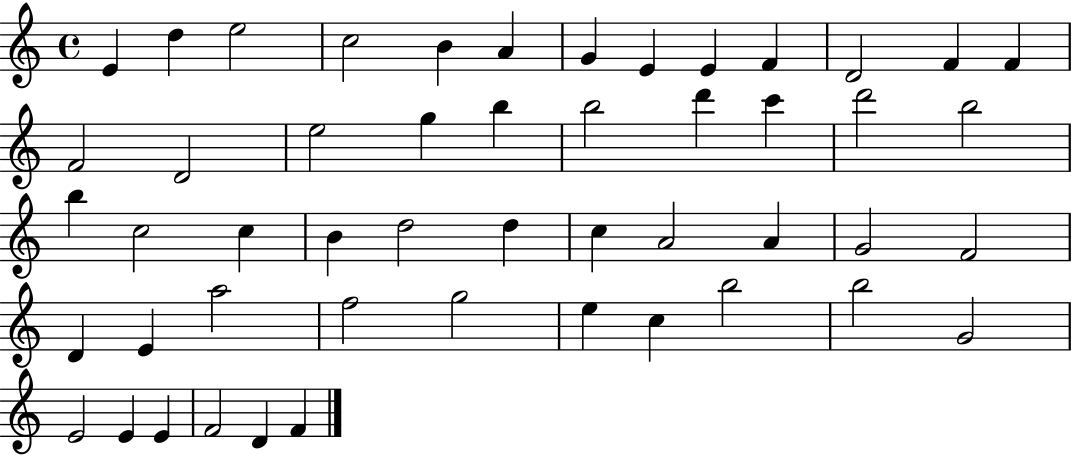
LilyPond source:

{
  \clef treble
  \time 4/4
  \defaultTimeSignature
  \key c \major
  e'4 d''4 e''2 | c''2 b'4 a'4 | g'4 e'4 e'4 f'4 | d'2 f'4 f'4 | \break f'2 d'2 | e''2 g''4 b''4 | b''2 d'''4 c'''4 | d'''2 b''2 | \break b''4 c''2 c''4 | b'4 d''2 d''4 | c''4 a'2 a'4 | g'2 f'2 | \break d'4 e'4 a''2 | f''2 g''2 | e''4 c''4 b''2 | b''2 g'2 | \break e'2 e'4 e'4 | f'2 d'4 f'4 | \bar "|."
}